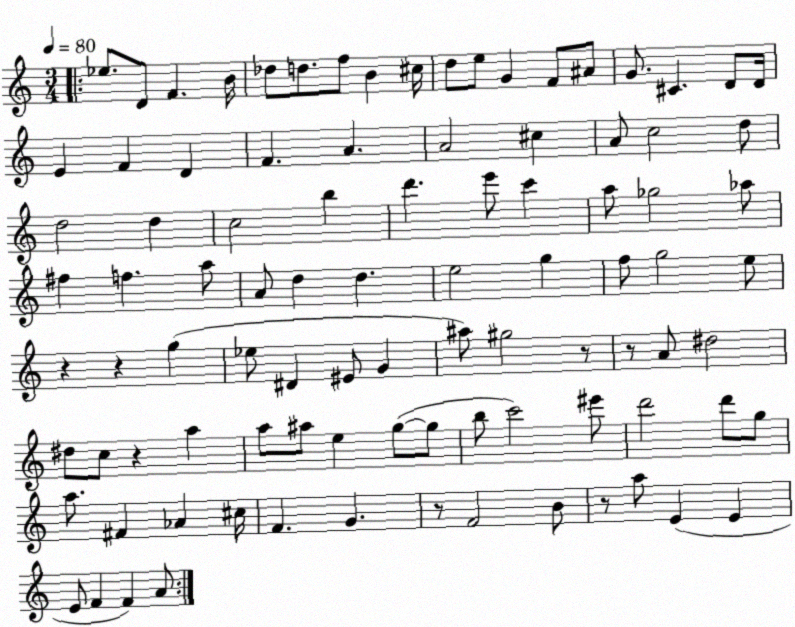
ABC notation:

X:1
T:
M:3/4
L:1/8
Q:1/4=80
K:C
|: _e3/2 D F3 B/2 | _d =d3/2 f B2 ^c/2 | d e G2 F ^A | G3/2 ^C3 D D/2 |
E2 F2 D2 | F3 A3 | A4 ^c2 | A c4 d |
d4 d2 | c4 b2 | d'3 e' c'2 | a _g4 _a |
^f2 =f3 a | A d2 d3 | e4 g2 | f g4 e |
z2 z2 (g2 | _e ^D2 ^E G2 | ^a) ^g4 z | z A ^d4 |
^d c z2 a2 | a ^a e2 (g- g | b c'4) ^e' | d'4 d' g |
a3/2 ^F2 _A2 ^c/2 | F3 G3 | z F4 B | z a (E2 E2 |
E F2 F2) A :|